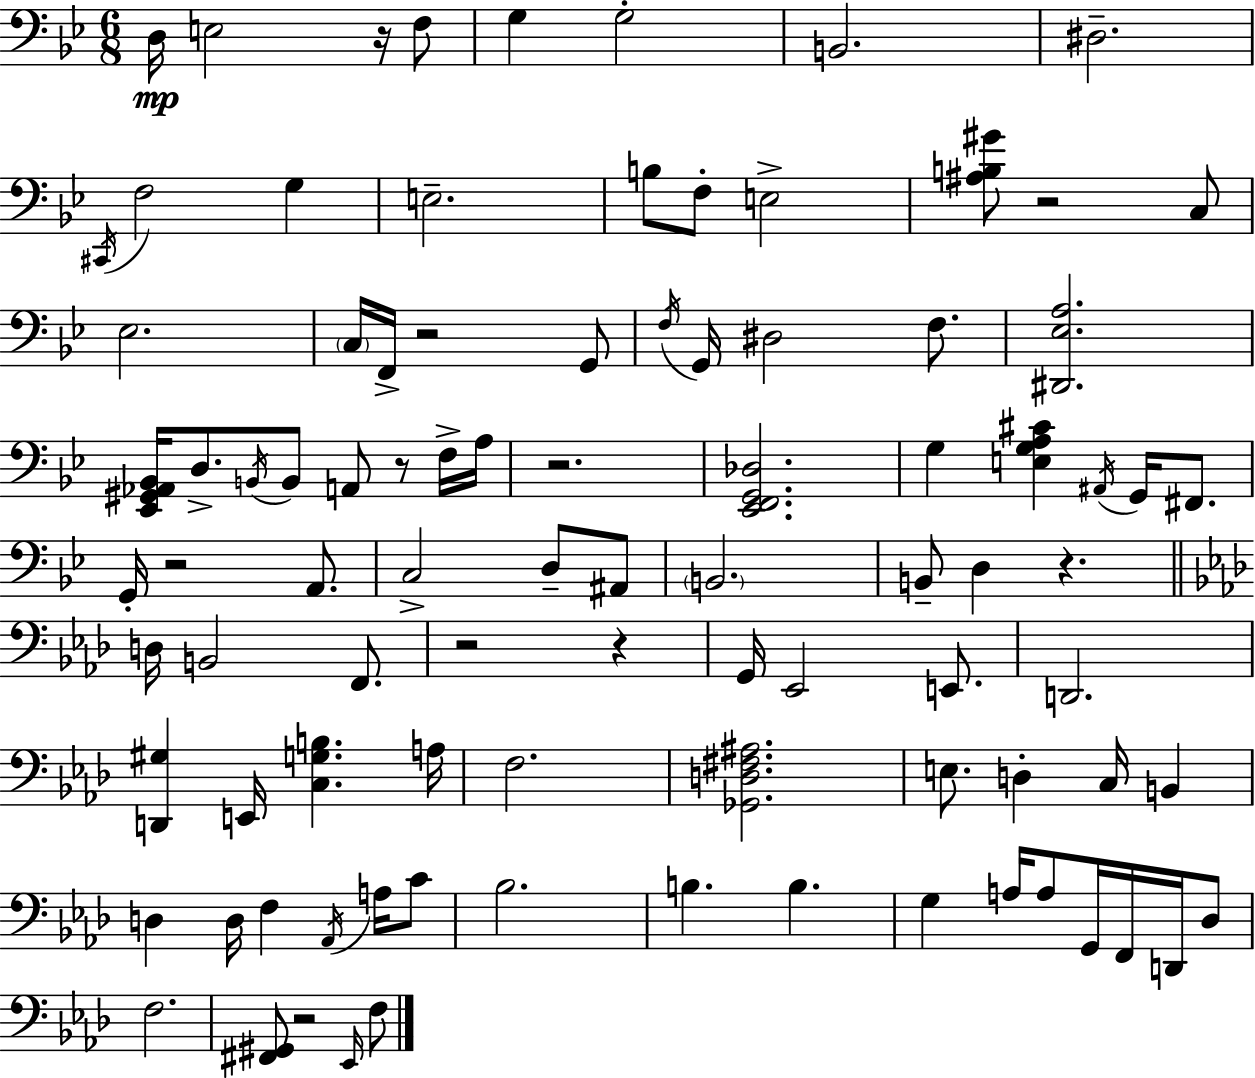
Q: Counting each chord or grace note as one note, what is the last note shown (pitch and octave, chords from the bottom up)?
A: F3